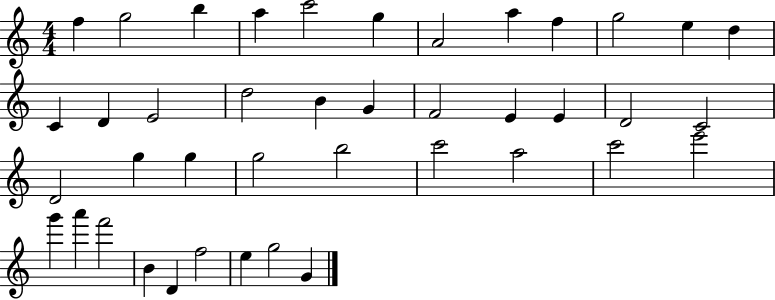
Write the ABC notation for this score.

X:1
T:
M:4/4
L:1/8
K:C
f2 g4 b2 | a2 c'4 g2 | A4 a2 f2 | g4 e2 d2 |
C2 D2 E4 | d4 B2 G2 | F4 E2 E2 | D4 C4 |
D4 g2 g2 | g4 b4 | c'4 a4 | c'4 e'4 |
g'2 a'2 f'4 | B2 D2 f4 | e2 g4 G2 |]